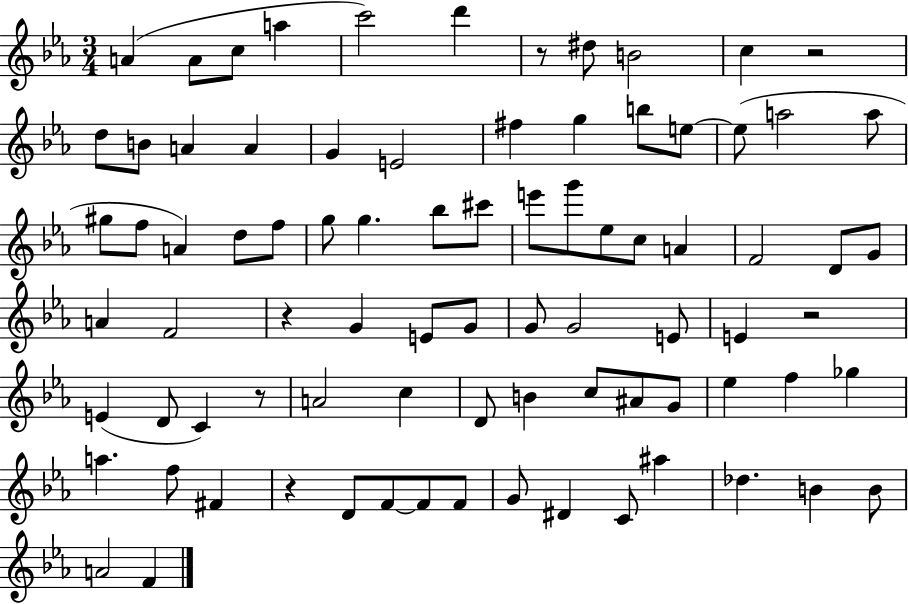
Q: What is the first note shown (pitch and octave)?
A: A4